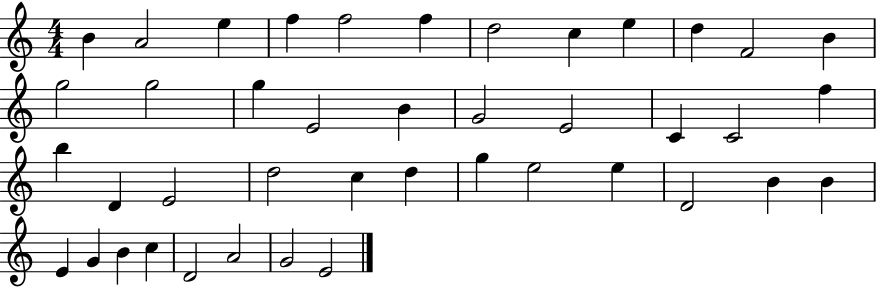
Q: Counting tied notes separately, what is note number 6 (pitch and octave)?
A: F5